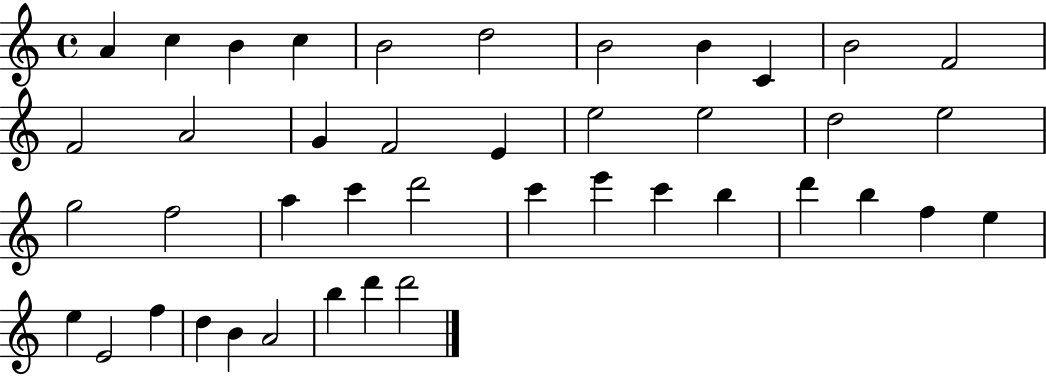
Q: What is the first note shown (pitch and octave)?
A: A4